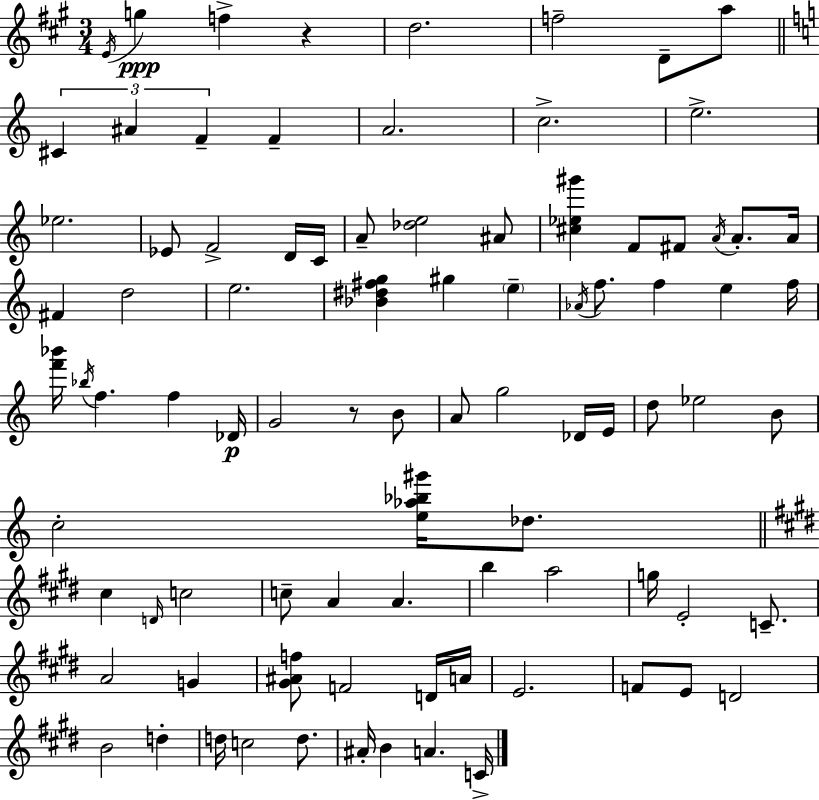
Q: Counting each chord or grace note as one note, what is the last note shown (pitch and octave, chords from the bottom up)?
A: C4